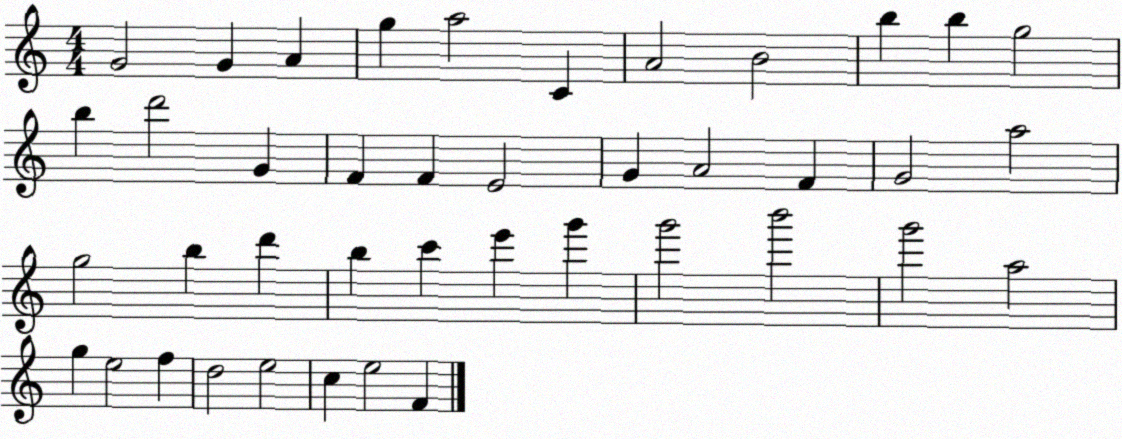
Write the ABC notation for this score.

X:1
T:
M:4/4
L:1/8
K:C
G4 G2 A2 | g2 a4 C2 | A4 B4 | b2 b2 g4 |
b2 d'4 G2 | F2 F2 E4 | G2 A4 F2 | G4 a4 |
g4 b2 d'2 | b2 c'2 e'2 g'2 | g'4 b'4 | g'4 a4 |
g2 e4 f2 | d4 e4 | c2 e4 F2 |]